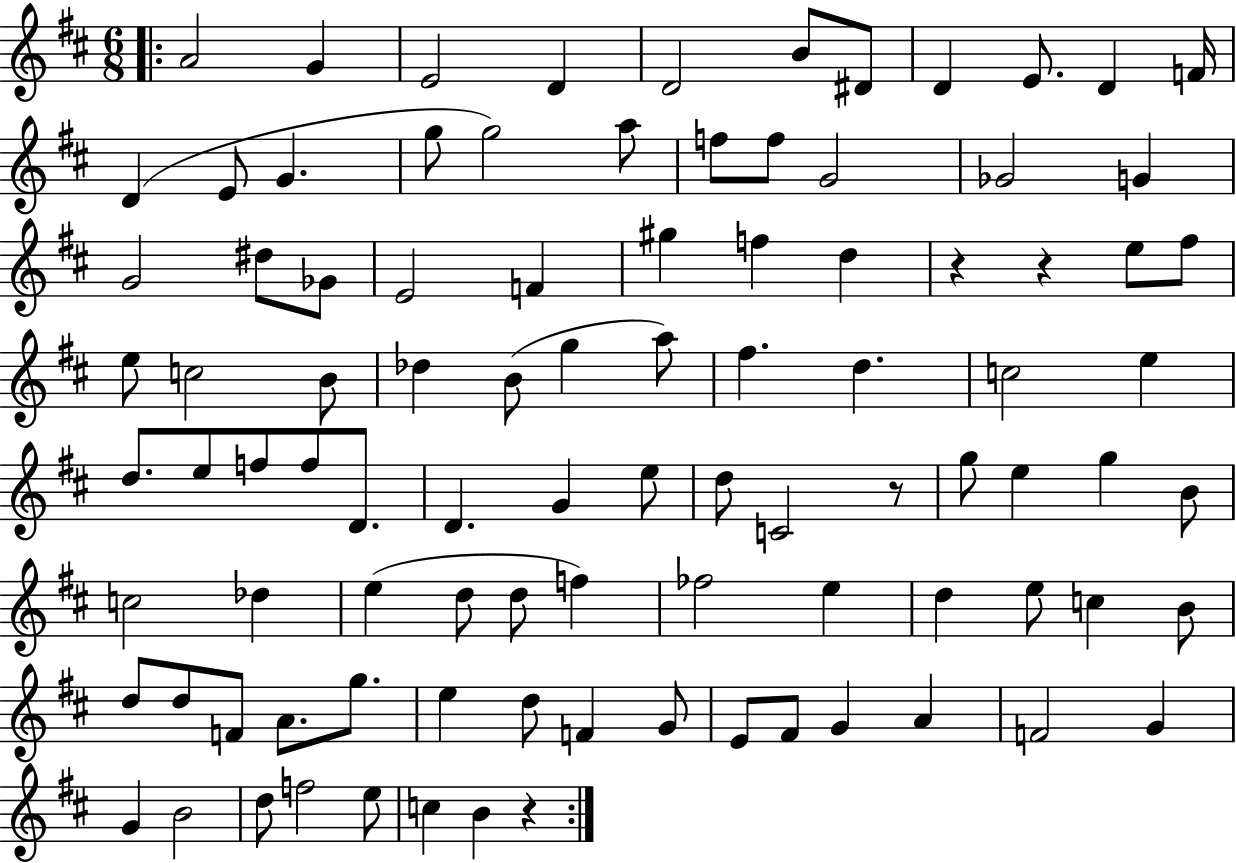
X:1
T:
M:6/8
L:1/8
K:D
|: A4 G2 | E4 D2 | D4 B ^D | D2 E3/2 D2 =F/2 |
(D2 E G3 | g g4) a | =f =f G4 | _G4 =G2 |
G4 ^d _G | E4 =F2 | ^g2 =f2 d2 | z2 z2 e f |
e =c4 B | _d2 (B g2 a) | f3 d3 | =c4 e2 |
d3/2 e =f =f D3/2 | D3 G2 e | d =C4 z | g e2 g2 B |
=c4 _d2 | (e2 d d =f2) | _f4 e2 | d2 e =c2 B |
d d =F A3/2 g3/2 | e2 d =F2 G | E F G2 A2 | =F4 G2 |
G2 B4 | d =f4 e | =c2 B2 z2 :|